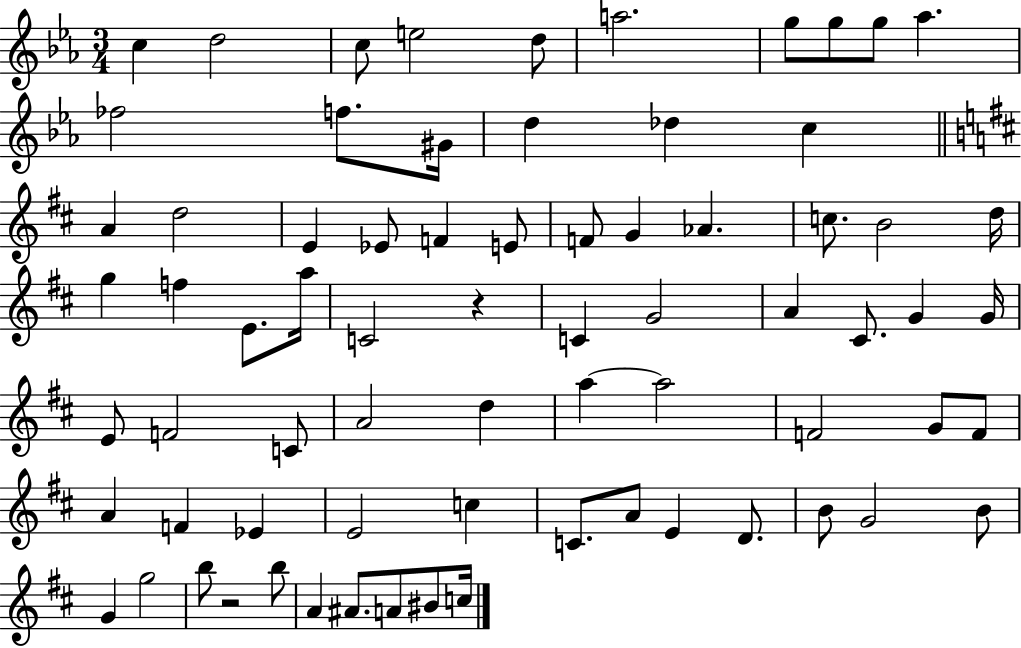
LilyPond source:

{
  \clef treble
  \numericTimeSignature
  \time 3/4
  \key ees \major
  c''4 d''2 | c''8 e''2 d''8 | a''2. | g''8 g''8 g''8 aes''4. | \break fes''2 f''8. gis'16 | d''4 des''4 c''4 | \bar "||" \break \key b \minor a'4 d''2 | e'4 ees'8 f'4 e'8 | f'8 g'4 aes'4. | c''8. b'2 d''16 | \break g''4 f''4 e'8. a''16 | c'2 r4 | c'4 g'2 | a'4 cis'8. g'4 g'16 | \break e'8 f'2 c'8 | a'2 d''4 | a''4~ a''2 | f'2 g'8 f'8 | \break a'4 f'4 ees'4 | e'2 c''4 | c'8. a'8 e'4 d'8. | b'8 g'2 b'8 | \break g'4 g''2 | b''8 r2 b''8 | a'4 ais'8. a'8 bis'8 c''16 | \bar "|."
}